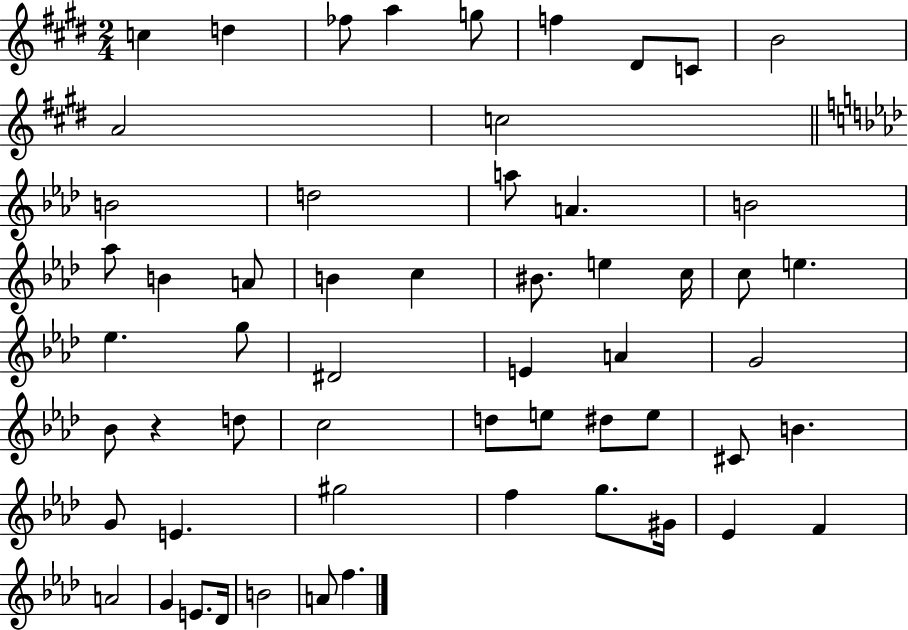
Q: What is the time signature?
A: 2/4